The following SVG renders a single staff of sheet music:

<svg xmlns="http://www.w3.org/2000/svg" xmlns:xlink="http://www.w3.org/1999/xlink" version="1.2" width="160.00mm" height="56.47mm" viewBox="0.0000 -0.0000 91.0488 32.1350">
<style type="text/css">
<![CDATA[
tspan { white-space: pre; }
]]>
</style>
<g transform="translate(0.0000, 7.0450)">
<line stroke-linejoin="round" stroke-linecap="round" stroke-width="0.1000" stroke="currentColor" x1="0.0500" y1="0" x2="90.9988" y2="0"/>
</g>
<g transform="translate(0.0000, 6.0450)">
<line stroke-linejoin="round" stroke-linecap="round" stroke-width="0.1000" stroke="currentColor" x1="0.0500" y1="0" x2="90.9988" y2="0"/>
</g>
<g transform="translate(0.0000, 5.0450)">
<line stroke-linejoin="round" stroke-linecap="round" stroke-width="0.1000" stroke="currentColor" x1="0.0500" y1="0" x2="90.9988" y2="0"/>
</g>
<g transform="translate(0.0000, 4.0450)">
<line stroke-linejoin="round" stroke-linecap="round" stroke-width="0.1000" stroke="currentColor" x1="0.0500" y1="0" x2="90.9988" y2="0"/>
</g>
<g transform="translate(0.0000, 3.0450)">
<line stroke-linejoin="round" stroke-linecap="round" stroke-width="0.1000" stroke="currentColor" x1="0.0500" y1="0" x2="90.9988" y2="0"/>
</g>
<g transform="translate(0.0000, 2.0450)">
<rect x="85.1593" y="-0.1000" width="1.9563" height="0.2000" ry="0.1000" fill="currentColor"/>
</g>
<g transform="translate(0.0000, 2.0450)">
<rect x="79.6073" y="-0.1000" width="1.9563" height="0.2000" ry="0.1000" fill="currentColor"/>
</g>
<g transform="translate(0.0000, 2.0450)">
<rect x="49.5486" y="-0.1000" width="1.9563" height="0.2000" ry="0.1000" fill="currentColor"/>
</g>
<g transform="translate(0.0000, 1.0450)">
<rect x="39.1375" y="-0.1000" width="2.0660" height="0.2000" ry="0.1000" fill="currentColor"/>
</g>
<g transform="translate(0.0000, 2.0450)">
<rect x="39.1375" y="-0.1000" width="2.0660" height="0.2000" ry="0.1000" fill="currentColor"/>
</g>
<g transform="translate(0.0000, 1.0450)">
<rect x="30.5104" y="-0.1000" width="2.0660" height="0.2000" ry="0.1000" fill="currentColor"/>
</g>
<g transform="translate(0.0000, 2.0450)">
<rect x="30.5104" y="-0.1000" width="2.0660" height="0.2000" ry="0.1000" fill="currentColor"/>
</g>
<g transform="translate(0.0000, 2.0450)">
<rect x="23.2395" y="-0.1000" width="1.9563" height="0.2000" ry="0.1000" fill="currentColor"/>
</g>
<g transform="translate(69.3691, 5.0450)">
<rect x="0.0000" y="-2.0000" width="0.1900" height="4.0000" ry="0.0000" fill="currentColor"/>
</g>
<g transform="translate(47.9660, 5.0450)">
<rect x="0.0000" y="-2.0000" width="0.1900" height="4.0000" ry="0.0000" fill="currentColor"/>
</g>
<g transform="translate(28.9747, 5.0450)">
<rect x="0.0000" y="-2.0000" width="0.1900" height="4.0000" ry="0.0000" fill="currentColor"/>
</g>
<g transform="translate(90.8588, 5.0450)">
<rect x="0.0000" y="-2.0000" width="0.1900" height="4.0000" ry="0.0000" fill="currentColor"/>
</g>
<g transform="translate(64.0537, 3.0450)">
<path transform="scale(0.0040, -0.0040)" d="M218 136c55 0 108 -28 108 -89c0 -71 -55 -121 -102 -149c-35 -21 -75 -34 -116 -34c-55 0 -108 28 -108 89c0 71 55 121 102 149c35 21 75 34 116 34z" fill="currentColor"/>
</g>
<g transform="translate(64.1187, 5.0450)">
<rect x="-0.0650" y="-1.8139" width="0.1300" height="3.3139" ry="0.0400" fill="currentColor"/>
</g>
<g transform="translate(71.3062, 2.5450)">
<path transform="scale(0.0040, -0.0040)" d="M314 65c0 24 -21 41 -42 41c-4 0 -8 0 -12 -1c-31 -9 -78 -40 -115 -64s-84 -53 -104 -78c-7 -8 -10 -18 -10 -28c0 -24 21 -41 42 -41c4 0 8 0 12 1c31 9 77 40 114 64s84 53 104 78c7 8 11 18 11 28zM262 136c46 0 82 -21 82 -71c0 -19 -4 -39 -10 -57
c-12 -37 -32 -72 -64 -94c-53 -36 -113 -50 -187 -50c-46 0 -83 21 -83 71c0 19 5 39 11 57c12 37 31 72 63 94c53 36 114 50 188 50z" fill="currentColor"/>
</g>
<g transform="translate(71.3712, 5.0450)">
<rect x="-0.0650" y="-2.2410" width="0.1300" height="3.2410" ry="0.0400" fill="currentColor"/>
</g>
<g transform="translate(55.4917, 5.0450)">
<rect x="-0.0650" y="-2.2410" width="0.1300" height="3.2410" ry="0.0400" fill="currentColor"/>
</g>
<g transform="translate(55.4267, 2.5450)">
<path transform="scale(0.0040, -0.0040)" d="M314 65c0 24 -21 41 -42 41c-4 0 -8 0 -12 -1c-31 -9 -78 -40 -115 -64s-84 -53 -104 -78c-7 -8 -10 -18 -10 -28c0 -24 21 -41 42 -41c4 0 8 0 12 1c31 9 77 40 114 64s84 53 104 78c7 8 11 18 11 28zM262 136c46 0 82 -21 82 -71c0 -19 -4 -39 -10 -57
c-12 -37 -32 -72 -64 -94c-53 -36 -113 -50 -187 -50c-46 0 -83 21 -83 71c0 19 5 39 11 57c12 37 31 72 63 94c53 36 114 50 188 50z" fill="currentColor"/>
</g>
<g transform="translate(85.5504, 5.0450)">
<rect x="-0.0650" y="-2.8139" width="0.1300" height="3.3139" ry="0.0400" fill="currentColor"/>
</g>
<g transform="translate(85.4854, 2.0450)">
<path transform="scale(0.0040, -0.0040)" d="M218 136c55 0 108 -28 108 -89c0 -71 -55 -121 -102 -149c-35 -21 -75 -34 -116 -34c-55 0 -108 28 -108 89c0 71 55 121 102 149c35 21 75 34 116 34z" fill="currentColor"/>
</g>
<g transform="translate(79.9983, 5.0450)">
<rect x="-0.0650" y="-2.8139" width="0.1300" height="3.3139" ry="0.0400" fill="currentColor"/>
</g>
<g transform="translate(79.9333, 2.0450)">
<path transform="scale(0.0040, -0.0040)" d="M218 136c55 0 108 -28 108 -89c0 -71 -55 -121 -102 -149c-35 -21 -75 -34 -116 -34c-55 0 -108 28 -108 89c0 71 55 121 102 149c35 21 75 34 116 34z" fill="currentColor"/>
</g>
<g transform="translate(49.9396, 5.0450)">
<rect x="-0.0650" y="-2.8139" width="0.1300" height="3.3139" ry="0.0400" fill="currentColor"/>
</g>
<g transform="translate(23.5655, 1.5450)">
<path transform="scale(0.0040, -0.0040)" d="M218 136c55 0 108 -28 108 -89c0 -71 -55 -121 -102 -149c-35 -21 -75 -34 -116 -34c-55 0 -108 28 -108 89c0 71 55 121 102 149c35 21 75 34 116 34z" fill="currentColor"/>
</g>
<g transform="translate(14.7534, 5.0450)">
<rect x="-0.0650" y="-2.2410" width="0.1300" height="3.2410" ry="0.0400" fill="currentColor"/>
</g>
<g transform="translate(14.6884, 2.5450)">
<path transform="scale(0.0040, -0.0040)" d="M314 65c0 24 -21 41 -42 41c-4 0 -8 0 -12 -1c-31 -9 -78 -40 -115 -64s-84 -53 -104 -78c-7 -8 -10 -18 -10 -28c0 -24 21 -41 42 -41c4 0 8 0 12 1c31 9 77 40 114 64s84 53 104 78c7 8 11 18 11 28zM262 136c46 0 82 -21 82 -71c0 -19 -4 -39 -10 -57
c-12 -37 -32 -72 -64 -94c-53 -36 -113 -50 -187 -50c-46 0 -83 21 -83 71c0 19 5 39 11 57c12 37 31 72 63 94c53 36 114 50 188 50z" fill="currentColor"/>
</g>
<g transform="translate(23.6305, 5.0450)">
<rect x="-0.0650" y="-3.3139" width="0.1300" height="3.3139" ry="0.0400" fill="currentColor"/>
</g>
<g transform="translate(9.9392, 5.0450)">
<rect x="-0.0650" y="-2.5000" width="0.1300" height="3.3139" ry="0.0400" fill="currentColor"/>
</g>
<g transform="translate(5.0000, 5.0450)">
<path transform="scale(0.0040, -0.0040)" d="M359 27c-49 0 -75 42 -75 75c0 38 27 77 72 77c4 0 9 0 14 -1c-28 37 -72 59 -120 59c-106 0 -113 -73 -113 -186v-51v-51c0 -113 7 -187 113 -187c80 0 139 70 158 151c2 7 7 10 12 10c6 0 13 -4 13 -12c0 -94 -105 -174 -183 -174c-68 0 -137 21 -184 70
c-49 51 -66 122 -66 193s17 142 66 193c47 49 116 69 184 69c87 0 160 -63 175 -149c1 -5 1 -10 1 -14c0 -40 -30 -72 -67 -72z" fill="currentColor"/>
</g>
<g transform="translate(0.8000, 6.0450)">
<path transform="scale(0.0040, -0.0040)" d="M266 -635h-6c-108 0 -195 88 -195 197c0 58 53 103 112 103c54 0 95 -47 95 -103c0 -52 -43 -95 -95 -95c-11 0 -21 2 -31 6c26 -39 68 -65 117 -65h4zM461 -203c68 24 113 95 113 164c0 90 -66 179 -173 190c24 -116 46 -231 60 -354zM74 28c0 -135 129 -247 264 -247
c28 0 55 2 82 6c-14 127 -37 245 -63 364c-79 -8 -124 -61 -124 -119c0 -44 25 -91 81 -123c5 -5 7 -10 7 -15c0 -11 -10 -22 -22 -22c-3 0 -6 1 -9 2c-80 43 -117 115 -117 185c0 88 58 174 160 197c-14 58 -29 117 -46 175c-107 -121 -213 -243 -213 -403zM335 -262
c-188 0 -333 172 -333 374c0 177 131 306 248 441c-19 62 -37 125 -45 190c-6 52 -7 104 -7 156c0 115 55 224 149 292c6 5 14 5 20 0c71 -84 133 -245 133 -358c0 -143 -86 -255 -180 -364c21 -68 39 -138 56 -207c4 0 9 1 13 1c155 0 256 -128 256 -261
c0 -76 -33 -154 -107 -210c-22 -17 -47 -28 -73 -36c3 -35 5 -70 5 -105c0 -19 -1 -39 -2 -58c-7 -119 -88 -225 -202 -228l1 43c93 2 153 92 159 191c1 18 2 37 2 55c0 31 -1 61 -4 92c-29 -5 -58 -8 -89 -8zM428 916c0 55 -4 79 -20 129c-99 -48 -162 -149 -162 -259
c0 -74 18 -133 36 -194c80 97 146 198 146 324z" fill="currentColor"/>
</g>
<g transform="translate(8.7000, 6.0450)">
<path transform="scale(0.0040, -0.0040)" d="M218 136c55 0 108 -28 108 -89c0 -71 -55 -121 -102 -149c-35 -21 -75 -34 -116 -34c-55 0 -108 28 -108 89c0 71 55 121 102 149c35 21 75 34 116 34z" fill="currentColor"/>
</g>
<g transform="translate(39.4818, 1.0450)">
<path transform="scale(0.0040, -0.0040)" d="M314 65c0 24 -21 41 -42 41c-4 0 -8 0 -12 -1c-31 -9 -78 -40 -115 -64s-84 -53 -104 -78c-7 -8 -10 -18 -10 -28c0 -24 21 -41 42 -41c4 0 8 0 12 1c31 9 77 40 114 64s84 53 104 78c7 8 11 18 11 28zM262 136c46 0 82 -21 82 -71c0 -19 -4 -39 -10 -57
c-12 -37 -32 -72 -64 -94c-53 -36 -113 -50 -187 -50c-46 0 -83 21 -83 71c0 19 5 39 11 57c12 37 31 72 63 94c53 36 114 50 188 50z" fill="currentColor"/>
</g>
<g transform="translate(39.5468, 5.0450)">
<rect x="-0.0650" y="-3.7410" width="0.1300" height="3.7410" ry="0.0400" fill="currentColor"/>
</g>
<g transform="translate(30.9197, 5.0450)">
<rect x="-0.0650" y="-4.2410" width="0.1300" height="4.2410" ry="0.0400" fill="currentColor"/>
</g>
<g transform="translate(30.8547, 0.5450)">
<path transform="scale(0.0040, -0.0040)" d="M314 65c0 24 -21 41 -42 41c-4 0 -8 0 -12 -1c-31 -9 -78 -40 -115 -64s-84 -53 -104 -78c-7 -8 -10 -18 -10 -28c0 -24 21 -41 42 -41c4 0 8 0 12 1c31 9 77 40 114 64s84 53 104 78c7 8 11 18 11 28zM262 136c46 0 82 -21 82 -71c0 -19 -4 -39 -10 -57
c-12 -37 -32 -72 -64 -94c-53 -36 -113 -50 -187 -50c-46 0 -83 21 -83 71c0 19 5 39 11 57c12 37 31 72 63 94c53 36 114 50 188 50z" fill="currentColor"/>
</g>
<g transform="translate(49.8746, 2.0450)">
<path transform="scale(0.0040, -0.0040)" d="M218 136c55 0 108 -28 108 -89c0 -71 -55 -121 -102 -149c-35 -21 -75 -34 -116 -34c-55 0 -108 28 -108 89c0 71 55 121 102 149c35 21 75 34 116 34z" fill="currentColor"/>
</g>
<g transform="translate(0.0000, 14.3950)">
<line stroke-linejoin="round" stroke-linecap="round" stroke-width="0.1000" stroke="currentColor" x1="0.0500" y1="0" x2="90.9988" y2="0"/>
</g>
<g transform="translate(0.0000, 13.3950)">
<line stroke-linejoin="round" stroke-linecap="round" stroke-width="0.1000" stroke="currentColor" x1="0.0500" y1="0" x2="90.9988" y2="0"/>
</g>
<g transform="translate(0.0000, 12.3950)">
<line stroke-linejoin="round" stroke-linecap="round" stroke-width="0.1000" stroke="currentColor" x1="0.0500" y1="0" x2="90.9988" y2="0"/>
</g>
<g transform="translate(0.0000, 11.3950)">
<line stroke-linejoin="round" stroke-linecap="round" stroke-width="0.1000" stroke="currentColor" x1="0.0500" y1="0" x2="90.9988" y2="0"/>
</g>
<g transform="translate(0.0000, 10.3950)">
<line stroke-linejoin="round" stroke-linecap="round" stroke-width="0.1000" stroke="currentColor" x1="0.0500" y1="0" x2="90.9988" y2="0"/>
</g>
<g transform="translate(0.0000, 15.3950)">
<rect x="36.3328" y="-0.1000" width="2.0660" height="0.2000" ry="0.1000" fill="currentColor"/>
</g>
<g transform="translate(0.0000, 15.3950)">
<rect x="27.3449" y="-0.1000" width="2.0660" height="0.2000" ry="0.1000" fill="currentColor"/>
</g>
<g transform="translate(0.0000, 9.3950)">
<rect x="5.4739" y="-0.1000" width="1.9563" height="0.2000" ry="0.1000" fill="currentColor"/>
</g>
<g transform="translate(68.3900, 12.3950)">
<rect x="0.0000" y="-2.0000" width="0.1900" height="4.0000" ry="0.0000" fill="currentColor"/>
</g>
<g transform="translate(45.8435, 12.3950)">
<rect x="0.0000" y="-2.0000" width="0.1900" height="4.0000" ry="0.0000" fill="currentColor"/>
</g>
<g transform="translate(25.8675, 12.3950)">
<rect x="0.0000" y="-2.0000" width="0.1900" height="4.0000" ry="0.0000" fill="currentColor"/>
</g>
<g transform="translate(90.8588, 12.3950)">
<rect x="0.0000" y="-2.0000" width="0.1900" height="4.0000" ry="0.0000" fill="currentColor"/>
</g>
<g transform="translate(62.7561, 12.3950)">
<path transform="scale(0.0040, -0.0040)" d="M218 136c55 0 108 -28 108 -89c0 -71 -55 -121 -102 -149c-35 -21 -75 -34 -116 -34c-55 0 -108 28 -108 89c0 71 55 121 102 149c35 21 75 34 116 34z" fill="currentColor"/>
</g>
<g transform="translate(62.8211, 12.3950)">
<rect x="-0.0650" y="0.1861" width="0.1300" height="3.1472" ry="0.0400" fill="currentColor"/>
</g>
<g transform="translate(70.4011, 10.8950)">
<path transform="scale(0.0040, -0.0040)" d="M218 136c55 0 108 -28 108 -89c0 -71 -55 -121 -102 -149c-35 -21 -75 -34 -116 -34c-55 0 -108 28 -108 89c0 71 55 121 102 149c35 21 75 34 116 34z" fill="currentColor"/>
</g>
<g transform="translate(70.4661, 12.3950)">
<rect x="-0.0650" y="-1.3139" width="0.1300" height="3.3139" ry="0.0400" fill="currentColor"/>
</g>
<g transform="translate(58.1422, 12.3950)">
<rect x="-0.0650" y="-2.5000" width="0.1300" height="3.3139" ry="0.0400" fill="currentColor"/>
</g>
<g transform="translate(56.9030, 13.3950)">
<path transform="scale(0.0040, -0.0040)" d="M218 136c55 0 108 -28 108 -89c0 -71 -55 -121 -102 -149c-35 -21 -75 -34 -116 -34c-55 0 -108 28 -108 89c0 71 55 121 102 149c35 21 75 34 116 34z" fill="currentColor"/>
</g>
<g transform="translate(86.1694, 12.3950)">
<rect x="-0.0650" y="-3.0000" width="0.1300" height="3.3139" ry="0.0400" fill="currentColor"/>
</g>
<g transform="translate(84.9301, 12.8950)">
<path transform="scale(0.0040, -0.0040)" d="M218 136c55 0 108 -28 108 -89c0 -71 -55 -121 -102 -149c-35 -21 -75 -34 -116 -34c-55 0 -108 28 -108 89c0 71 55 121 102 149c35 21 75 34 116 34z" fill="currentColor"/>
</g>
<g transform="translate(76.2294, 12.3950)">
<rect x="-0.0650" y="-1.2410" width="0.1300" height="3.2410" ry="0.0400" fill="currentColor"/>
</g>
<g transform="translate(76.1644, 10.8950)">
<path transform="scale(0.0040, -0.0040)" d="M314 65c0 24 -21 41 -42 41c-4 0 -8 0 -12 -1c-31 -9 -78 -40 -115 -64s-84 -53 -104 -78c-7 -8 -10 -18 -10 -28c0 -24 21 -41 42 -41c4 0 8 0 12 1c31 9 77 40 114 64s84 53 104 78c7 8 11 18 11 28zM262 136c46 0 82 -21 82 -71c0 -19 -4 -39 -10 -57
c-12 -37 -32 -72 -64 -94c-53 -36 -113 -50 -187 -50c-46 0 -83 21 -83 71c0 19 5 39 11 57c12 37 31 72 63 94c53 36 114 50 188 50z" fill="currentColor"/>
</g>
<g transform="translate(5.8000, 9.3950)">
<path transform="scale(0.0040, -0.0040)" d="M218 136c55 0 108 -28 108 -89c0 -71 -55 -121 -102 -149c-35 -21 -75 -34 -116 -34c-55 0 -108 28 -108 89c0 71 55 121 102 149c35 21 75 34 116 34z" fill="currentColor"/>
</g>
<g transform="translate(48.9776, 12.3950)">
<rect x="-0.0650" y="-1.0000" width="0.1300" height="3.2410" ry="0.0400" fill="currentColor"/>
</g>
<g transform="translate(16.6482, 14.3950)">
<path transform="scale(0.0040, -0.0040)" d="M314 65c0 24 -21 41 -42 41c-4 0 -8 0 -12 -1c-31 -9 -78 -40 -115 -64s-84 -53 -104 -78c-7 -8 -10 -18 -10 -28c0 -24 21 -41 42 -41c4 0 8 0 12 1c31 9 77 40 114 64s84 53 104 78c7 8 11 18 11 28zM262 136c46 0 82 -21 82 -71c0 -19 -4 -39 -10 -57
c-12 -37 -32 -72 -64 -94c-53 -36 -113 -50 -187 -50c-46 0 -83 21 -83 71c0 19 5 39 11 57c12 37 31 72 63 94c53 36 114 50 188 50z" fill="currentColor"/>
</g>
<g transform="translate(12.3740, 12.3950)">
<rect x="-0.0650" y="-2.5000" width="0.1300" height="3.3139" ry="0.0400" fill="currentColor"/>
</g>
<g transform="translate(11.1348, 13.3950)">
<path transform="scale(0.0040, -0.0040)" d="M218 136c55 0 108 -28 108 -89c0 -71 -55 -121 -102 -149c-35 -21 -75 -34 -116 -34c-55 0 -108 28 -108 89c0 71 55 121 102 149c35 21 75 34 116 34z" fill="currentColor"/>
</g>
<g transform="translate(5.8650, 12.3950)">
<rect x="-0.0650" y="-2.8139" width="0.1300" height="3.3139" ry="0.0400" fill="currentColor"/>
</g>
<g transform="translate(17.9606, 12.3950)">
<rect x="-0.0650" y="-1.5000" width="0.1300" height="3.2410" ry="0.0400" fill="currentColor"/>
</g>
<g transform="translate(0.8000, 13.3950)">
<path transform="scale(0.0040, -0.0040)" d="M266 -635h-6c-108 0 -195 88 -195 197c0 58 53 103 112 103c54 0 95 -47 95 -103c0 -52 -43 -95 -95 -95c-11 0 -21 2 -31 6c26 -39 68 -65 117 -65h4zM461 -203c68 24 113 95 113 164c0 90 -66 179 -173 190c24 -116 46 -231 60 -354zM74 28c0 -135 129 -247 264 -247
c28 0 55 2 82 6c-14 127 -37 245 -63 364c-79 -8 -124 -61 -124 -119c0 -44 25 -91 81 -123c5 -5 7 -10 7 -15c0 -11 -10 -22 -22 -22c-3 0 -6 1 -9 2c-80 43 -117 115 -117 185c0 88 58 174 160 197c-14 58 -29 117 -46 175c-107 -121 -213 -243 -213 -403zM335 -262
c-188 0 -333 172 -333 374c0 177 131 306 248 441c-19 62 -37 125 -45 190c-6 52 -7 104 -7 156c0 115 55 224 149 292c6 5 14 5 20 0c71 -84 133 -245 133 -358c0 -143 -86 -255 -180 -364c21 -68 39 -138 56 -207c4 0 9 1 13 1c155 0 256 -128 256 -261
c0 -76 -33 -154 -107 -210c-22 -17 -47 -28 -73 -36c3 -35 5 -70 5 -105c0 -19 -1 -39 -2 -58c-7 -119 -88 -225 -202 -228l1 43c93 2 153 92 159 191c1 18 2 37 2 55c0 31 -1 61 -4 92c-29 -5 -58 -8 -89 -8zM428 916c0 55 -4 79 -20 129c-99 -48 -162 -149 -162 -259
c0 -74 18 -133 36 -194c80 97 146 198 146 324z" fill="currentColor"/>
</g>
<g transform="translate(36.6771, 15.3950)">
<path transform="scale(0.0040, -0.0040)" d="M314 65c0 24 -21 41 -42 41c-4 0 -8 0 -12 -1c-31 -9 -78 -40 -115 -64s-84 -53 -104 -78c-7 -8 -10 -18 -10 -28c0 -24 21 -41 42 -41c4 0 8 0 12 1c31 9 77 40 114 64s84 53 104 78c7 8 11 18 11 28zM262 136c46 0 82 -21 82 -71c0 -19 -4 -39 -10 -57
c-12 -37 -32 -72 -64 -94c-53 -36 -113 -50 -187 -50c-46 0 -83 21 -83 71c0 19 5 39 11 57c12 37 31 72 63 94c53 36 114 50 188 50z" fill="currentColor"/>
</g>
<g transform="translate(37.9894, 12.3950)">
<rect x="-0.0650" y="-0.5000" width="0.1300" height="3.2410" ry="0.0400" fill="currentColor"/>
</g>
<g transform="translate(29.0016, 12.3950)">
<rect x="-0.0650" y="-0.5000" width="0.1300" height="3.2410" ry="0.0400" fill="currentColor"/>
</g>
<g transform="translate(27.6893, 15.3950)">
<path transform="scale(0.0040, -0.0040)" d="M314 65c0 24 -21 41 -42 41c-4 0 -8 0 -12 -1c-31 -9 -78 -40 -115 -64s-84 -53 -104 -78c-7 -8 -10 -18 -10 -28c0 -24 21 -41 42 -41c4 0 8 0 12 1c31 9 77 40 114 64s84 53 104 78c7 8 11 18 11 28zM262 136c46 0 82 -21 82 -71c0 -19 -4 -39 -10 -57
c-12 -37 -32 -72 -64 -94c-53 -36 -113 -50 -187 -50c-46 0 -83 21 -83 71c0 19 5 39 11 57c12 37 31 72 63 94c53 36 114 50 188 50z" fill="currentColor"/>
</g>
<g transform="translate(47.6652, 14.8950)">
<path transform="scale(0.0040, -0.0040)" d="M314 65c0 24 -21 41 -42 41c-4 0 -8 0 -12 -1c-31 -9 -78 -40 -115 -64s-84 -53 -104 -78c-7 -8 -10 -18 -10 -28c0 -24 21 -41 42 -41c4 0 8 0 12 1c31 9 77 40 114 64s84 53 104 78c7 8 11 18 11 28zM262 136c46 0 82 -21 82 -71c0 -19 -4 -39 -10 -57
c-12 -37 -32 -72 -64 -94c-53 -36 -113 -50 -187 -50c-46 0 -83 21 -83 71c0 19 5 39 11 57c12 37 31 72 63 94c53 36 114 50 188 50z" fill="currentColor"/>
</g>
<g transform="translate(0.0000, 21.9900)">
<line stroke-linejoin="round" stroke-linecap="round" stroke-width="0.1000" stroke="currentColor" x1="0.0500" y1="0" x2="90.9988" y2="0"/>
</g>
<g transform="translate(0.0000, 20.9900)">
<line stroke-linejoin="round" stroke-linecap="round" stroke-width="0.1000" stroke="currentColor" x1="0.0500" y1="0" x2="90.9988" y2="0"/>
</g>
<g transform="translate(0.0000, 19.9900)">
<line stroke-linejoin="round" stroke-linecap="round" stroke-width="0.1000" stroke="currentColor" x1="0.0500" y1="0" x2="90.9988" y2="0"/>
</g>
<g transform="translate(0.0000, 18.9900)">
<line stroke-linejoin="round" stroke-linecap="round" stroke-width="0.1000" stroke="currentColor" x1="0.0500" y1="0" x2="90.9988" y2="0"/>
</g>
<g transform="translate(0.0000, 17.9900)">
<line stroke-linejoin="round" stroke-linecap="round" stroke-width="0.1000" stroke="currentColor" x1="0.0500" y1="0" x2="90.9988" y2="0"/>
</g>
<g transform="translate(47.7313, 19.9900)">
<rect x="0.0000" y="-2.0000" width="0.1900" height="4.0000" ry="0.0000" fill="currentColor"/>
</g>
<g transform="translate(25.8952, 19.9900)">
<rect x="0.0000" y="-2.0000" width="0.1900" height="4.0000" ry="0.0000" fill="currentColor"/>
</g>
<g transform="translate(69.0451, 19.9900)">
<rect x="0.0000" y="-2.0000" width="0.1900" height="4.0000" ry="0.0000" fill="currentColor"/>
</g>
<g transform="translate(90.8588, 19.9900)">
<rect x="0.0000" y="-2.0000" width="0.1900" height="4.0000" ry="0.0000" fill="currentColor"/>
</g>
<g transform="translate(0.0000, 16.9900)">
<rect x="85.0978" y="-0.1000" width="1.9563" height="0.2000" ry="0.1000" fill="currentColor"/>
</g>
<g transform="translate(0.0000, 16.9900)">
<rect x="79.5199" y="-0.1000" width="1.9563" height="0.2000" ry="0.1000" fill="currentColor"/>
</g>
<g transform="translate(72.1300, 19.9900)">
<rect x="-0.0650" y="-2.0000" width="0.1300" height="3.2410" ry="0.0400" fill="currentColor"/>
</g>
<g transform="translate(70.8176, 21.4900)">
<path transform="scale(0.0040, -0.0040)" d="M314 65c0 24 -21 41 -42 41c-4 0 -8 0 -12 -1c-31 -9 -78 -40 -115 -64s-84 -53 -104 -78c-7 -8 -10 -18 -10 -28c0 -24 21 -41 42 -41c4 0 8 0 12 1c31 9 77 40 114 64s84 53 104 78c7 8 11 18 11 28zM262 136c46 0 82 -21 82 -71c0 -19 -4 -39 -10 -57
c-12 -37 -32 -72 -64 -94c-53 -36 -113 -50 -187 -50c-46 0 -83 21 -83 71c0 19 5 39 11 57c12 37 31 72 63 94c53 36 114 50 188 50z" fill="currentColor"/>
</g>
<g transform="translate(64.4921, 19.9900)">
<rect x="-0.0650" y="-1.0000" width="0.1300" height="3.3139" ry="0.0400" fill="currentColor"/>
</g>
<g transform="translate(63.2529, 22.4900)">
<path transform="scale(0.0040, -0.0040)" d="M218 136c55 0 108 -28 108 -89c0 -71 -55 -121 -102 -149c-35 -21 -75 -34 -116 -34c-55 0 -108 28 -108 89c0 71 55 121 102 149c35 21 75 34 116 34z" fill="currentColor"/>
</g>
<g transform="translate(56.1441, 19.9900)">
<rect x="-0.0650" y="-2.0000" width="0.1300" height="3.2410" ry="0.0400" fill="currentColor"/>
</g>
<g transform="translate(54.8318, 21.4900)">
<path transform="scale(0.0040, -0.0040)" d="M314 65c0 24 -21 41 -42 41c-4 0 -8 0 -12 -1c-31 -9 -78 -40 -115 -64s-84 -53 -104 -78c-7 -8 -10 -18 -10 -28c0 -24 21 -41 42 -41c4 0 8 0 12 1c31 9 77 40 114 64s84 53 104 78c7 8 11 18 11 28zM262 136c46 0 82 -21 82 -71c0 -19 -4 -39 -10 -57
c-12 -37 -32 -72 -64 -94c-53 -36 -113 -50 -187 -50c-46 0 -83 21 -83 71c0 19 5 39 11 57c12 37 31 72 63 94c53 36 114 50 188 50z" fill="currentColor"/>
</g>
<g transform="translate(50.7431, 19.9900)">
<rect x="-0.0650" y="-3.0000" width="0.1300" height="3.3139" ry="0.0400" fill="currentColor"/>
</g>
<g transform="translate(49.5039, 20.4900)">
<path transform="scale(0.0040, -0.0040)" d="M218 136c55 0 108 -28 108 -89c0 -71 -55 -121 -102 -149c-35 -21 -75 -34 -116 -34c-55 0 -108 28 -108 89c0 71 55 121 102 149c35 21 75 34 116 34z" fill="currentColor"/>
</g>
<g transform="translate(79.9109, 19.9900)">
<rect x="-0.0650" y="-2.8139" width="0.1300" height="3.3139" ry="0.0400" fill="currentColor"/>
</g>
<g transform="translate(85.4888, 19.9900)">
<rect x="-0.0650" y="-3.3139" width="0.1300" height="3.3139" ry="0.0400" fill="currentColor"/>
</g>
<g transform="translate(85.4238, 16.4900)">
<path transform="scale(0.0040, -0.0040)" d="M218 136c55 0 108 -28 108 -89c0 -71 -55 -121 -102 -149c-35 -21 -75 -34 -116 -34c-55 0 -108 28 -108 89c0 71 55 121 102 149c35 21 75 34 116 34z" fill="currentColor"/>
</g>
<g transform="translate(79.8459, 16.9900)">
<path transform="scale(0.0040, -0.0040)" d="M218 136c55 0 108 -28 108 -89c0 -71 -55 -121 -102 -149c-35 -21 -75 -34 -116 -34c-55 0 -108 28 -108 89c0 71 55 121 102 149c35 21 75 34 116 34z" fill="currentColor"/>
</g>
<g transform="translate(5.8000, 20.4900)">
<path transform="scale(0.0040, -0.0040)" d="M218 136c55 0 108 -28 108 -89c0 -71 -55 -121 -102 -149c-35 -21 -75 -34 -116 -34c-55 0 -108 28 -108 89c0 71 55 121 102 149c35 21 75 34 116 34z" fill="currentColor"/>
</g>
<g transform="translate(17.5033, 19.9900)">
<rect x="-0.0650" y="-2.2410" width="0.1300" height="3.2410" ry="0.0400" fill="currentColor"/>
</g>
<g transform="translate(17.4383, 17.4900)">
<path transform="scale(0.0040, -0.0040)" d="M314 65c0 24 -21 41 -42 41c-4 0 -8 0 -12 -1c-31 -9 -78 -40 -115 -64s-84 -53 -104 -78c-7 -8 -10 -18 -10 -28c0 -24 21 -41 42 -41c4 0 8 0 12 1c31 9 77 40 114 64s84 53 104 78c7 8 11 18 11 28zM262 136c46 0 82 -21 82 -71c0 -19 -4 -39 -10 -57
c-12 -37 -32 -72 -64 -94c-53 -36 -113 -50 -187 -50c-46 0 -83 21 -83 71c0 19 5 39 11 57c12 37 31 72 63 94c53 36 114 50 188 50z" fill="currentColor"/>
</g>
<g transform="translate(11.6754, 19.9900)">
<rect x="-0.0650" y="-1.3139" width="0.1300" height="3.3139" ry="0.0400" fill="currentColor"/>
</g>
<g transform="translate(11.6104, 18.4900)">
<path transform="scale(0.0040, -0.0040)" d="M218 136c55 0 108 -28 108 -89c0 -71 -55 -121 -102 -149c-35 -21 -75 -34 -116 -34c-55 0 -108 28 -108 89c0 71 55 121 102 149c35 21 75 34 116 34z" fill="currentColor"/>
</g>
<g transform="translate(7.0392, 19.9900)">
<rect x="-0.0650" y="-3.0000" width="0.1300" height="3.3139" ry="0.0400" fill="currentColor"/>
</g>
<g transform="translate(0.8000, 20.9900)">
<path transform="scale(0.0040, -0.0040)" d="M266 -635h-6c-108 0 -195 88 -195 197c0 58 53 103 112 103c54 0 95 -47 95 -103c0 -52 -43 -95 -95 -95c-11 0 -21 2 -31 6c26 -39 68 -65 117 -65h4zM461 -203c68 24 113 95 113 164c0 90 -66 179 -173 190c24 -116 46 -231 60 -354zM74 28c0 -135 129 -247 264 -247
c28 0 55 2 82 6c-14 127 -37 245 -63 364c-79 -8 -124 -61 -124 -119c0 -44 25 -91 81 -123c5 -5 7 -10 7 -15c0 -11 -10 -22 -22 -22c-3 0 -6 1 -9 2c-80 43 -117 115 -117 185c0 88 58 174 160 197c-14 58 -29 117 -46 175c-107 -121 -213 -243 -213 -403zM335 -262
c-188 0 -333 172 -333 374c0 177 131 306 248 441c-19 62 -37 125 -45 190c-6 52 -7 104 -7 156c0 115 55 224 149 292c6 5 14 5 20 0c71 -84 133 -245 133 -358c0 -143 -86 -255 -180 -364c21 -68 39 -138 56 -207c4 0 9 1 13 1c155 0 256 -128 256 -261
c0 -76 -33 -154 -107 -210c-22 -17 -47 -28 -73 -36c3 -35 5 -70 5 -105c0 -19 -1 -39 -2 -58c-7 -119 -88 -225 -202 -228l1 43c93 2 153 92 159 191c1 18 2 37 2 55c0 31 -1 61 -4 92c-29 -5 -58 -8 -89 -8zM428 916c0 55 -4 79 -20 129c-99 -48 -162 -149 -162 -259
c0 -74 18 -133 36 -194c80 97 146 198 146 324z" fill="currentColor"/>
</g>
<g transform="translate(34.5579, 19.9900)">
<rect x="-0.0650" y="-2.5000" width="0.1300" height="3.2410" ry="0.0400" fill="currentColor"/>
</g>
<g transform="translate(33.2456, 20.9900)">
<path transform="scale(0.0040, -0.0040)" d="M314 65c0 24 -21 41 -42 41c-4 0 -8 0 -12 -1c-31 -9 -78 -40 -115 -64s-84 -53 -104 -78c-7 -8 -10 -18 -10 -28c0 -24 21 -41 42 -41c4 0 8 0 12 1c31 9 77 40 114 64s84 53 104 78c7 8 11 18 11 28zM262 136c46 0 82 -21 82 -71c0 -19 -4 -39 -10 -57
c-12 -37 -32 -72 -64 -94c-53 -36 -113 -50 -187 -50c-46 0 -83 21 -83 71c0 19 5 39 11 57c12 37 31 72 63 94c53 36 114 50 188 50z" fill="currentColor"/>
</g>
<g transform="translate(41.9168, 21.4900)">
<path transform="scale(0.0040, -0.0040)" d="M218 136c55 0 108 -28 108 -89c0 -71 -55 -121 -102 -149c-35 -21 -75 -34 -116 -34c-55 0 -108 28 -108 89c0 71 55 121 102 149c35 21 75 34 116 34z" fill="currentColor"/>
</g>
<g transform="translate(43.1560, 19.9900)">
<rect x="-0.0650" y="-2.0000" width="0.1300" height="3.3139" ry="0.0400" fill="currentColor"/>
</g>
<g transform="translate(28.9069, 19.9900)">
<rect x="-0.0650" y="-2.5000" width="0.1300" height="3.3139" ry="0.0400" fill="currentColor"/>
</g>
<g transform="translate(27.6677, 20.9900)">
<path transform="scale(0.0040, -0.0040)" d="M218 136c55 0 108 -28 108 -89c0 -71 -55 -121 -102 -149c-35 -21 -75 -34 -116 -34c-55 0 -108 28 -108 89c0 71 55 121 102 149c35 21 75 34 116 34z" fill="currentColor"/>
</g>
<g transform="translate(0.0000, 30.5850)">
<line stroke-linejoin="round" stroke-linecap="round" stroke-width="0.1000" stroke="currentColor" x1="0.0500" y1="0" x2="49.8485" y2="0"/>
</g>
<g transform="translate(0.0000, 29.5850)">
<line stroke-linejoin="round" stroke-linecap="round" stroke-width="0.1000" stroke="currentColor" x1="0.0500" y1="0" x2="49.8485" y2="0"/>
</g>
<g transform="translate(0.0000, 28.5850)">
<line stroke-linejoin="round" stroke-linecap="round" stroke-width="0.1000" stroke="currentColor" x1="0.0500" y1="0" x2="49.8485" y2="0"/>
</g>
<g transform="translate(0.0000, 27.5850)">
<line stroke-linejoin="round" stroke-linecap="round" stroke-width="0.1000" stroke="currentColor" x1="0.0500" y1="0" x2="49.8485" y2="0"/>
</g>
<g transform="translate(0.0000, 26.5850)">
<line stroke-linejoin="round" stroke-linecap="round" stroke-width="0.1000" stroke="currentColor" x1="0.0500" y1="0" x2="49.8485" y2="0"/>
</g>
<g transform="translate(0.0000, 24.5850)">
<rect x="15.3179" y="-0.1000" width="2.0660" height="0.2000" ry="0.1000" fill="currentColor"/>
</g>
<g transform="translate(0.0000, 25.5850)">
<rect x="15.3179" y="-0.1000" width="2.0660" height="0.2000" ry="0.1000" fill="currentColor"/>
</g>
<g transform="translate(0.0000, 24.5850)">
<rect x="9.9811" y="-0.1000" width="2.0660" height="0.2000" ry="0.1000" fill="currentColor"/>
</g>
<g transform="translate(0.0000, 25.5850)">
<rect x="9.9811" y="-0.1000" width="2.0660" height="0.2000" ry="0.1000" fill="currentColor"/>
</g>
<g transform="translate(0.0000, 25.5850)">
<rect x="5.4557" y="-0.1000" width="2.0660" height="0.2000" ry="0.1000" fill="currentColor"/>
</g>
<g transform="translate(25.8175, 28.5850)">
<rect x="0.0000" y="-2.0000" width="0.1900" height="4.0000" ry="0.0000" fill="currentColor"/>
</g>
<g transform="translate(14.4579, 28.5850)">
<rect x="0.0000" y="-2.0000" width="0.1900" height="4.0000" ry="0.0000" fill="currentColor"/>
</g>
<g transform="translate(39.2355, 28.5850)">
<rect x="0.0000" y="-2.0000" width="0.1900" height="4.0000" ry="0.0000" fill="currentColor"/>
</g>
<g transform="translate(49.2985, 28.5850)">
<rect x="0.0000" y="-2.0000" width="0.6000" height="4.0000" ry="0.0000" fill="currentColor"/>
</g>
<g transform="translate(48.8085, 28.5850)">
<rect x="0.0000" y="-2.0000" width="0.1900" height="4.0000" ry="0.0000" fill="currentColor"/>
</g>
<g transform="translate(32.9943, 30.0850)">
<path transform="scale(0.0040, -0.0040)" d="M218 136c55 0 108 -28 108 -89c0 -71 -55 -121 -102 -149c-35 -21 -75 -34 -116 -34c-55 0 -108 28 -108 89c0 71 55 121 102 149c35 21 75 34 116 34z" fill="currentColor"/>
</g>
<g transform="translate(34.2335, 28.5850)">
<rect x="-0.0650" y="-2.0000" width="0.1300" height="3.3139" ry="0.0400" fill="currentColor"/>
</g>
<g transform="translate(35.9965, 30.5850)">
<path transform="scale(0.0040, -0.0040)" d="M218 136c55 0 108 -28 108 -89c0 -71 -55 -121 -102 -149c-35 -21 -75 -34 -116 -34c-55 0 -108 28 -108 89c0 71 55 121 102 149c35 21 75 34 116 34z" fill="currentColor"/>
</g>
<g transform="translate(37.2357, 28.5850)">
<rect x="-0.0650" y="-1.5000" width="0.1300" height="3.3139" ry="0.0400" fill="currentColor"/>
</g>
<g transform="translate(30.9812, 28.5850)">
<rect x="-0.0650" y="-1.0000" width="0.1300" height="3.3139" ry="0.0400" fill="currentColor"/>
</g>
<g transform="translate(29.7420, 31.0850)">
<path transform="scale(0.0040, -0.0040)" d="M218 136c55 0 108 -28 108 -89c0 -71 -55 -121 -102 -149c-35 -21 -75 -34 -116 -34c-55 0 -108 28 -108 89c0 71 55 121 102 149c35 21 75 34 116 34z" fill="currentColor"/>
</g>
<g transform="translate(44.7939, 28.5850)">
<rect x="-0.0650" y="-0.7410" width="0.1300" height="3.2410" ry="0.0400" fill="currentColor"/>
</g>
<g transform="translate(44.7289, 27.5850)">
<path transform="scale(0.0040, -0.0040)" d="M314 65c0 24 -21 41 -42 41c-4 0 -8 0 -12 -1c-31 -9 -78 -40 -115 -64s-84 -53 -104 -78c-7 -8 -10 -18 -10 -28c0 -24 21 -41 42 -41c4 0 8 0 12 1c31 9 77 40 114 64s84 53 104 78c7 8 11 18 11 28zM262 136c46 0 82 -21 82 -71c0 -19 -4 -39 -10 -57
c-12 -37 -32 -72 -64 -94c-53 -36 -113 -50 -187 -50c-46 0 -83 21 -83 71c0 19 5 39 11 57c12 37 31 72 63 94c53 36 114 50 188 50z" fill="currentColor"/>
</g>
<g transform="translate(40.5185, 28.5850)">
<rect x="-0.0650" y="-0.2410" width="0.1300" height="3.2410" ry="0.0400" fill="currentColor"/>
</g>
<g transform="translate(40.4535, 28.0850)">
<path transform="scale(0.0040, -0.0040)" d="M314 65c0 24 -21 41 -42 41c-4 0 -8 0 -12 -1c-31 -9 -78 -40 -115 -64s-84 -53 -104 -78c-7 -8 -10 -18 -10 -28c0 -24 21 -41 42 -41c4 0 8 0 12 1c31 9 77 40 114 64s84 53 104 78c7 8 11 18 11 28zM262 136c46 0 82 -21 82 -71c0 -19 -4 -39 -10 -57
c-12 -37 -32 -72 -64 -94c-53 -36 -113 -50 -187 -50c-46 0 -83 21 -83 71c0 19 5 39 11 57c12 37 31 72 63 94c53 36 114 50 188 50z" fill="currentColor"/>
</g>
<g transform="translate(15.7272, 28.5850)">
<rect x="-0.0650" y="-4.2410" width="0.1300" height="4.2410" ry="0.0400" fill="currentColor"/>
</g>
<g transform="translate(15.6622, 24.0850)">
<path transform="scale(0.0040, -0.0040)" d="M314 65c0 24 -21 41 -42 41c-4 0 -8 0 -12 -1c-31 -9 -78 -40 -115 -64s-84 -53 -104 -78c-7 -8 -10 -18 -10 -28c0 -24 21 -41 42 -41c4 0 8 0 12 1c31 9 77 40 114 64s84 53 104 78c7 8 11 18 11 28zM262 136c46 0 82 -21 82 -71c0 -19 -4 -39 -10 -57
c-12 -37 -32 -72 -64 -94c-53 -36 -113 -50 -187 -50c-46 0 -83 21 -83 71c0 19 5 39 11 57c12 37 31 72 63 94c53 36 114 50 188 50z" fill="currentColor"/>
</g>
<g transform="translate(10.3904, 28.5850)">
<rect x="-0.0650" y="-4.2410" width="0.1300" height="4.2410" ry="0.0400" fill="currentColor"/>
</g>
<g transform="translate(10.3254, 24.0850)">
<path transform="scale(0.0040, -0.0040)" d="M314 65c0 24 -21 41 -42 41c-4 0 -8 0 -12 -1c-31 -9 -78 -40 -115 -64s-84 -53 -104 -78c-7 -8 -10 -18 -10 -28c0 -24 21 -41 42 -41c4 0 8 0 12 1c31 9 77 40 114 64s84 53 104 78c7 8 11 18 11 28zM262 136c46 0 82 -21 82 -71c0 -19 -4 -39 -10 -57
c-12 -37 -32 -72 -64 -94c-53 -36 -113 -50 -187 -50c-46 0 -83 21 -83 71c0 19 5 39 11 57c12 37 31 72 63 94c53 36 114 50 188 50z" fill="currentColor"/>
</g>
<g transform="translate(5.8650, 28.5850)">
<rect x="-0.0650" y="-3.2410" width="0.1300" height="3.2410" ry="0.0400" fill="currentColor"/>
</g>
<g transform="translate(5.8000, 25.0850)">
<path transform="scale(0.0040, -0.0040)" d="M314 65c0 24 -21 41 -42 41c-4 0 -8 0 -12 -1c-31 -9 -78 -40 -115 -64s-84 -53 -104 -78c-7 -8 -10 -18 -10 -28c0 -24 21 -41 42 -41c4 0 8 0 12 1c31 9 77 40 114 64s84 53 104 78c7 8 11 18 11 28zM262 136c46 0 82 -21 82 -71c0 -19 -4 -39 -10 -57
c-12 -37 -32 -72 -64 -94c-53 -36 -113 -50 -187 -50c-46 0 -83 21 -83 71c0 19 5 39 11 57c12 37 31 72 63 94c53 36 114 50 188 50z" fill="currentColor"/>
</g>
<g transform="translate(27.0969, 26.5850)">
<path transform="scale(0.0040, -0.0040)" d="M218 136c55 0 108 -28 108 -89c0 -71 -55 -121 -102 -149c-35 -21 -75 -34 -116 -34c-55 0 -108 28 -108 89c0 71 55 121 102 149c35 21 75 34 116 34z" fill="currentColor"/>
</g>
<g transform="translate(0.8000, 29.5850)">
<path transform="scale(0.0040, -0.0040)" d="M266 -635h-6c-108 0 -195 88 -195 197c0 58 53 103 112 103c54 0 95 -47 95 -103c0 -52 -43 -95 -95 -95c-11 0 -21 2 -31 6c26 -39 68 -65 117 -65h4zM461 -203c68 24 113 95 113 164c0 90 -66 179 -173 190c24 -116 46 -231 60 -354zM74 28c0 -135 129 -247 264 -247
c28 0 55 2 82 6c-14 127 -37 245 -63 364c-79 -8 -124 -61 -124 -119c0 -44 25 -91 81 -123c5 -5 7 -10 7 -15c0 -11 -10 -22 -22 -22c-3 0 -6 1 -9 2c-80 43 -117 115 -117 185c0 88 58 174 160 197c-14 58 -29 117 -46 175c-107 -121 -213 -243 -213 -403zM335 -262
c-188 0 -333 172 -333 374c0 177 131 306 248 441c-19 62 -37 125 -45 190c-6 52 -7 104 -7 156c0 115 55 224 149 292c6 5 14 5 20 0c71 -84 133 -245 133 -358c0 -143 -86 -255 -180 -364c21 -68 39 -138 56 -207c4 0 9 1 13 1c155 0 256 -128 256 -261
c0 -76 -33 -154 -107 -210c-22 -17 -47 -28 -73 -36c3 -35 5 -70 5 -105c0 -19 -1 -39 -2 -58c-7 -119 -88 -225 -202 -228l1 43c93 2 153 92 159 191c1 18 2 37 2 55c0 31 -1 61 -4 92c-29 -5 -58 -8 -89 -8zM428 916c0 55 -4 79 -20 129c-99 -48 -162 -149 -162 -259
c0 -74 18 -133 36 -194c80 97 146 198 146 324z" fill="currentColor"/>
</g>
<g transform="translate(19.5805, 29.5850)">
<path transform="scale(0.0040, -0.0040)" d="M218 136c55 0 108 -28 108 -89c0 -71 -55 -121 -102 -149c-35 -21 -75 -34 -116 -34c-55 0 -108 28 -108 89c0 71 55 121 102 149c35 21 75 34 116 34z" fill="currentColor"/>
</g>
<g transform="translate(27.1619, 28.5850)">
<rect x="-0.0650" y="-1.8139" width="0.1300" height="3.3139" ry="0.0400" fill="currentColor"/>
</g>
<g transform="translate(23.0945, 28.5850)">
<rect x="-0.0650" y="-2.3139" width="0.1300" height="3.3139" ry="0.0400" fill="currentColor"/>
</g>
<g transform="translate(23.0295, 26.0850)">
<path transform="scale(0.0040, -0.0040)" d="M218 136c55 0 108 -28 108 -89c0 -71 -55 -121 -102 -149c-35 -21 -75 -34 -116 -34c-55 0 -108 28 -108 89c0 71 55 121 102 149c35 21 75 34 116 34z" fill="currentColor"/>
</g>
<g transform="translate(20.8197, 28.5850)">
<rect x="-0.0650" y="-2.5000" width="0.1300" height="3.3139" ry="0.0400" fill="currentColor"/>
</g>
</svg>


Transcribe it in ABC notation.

X:1
T:
M:C
L:1/8
K:C
G2 g4 b2 | d'4 c'4 | a2 g4 f2 | g4 a2 a2 |
a2 G2 E4 | C4 C4 | D4 G2 B2 | e2 e4 A2 |
A2 e2 g4 | G2 G4 F2 | A2 F4 D2 | F4 a2 b2 |
b4 d'4 | d'4 G2 g2 | f2 D2 F2 E2 | c4 d4 |]